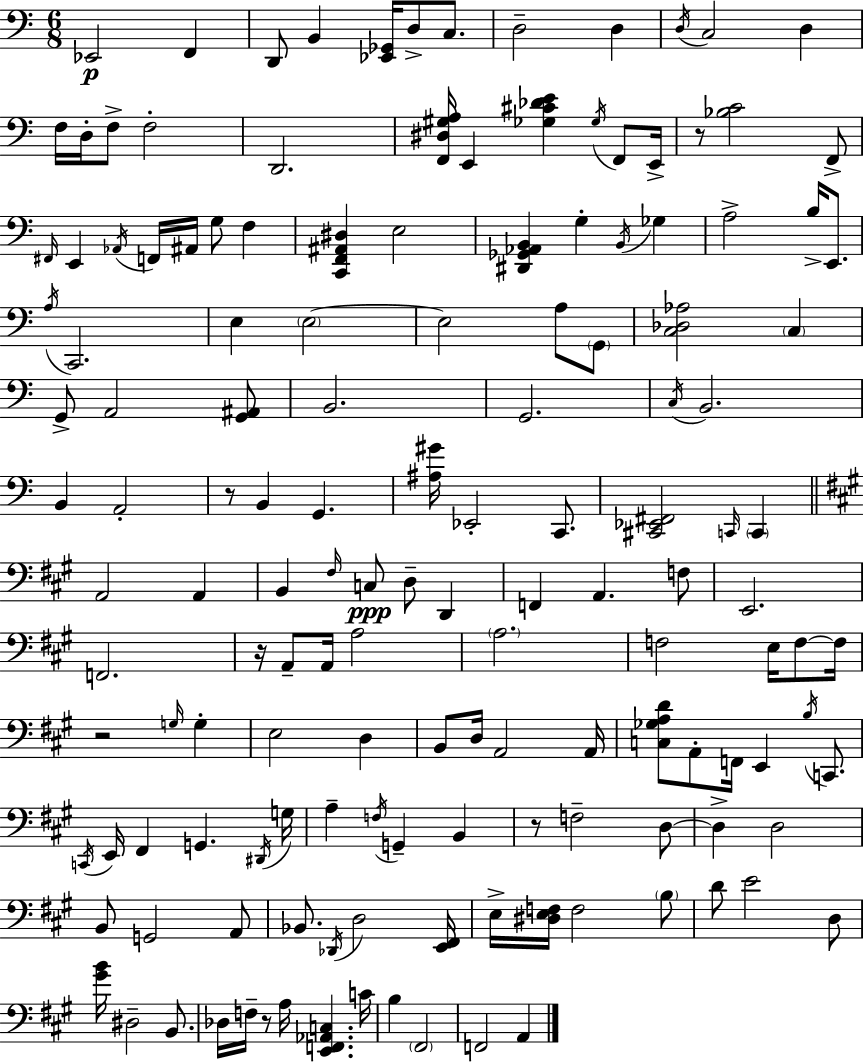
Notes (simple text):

Eb2/h F2/q D2/e B2/q [Eb2,Gb2]/s D3/e C3/e. D3/h D3/q {D3/s} C3/h D3/q F3/s D3/s F3/e F3/h D2/h. [F2,D#3,G#3,A3]/s E2/q [Gb3,C#4,Db4,E4]/q {Gb3/s} F2/e E2/s R/e [Bb3,C4]/h F2/e {F#2/s} E2/q {Ab2/s} F2/s A#2/s G3/e F3/q [C2,F2,A#2,D#3]/q E3/h [D#2,Gb2,Ab2,B2]/q G3/q {B2/s} Gb3/q A3/h B3/s E2/e. {A3/s} C2/h. E3/q E3/h E3/h A3/e G2/e [C3,Db3,Ab3]/h C3/q G2/e A2/h [G2,A#2]/e B2/h. G2/h. {C3/s} B2/h. B2/q A2/h R/e B2/q G2/q. [A#3,G#4]/s Eb2/h C2/e. [C#2,Eb2,F#2]/h {C2/s} C2/q A2/h A2/q B2/q {F#3/s} C3/e D3/e D2/q F2/q A2/q. F3/e E2/h. F2/h. R/s A2/e A2/s A3/h A3/h. F3/h E3/s F3/e F3/s R/h {G3/s} G3/q E3/h D3/q B2/e D3/s A2/h A2/s [C3,Gb3,A3,D4]/e A2/e F2/s E2/q {B3/s} C2/e. {C2/s} E2/s F#2/q G2/q. {D#2/s} G3/s A3/q {F3/s} G2/q B2/q R/e F3/h D3/e D3/q D3/h B2/e G2/h A2/e Bb2/e. {Db2/s} D3/h [E2,F#2]/s E3/s [D#3,E3,F3]/s F3/h B3/e D4/e E4/h D3/e [G#4,B4]/s D#3/h B2/e. Db3/s F3/s R/e A3/s [E2,F2,Ab2,C3]/q. C4/s B3/q F#2/h F2/h A2/q